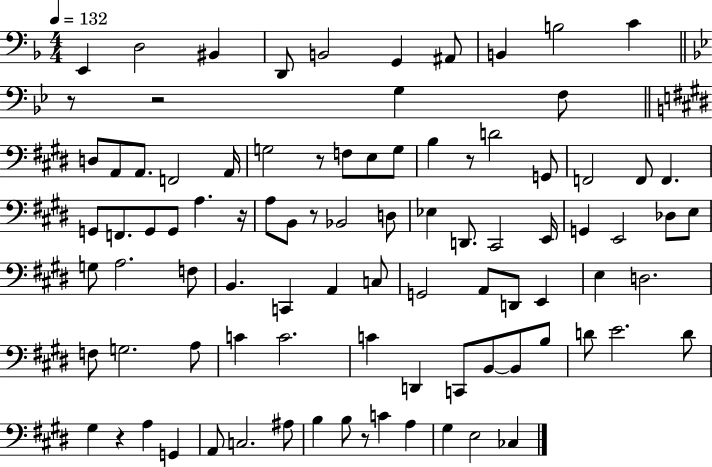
{
  \clef bass
  \numericTimeSignature
  \time 4/4
  \key f \major
  \tempo 4 = 132
  e,4 d2 bis,4 | d,8 b,2 g,4 ais,8 | b,4 b2 c'4 | \bar "||" \break \key g \minor r8 r2 g4 f8 | \bar "||" \break \key e \major d8 a,8 a,8. f,2 a,16 | g2 r8 f8 e8 g8 | b4 r8 d'2 g,8 | f,2 f,8 f,4. | \break g,8 f,8. g,8 g,8 a4. r16 | a8 b,8 r8 bes,2 d8 | ees4 d,8. cis,2 e,16 | g,4 e,2 des8 e8 | \break g8 a2. f8 | b,4. c,4 a,4 c8 | g,2 a,8 d,8 e,4 | e4 d2. | \break f8 g2. a8 | c'4 c'2. | c'4 d,4 c,8 b,8~ b,8 b8 | d'8 e'2. d'8 | \break gis4 r4 a4 g,4 | a,8 c2. ais8 | b4 b8 r8 c'4 a4 | gis4 e2 ces4 | \break \bar "|."
}